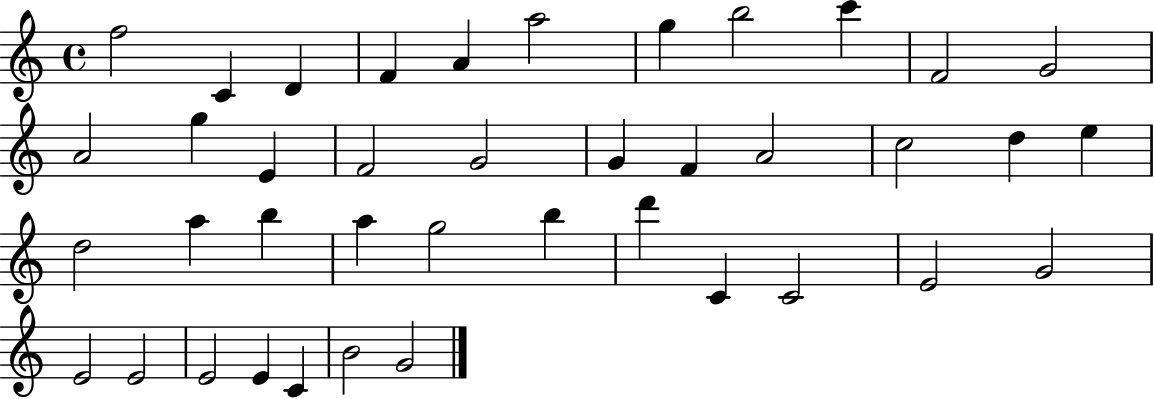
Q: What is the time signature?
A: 4/4